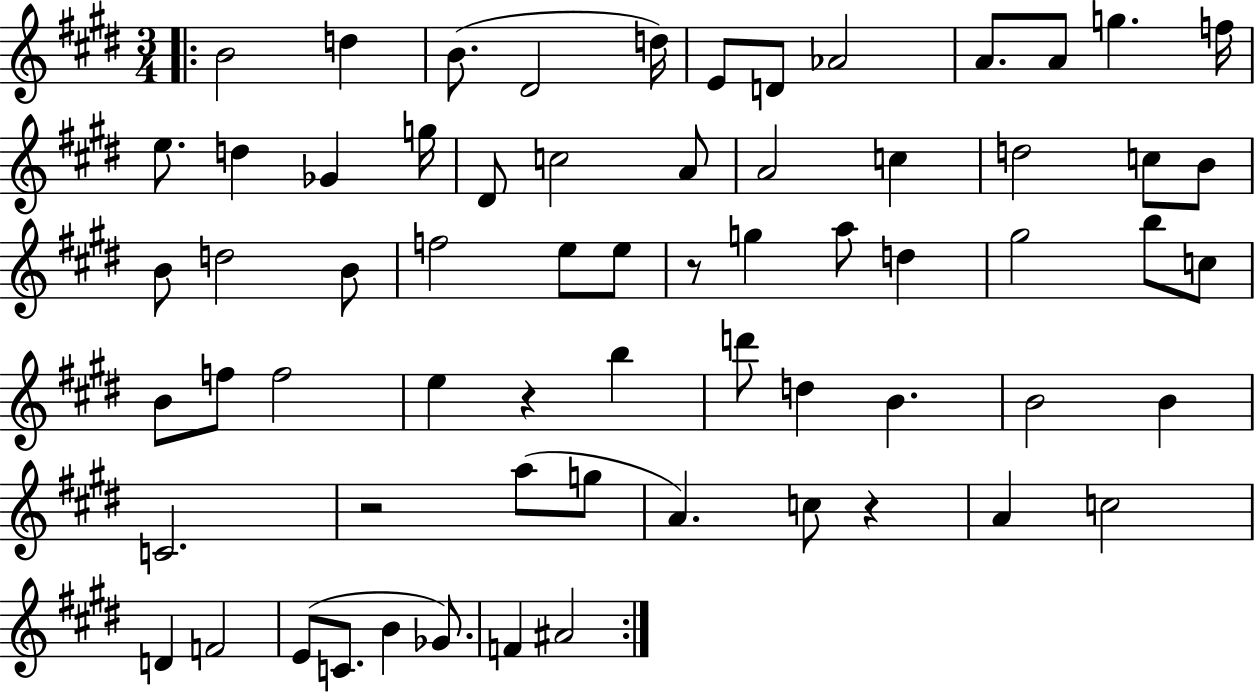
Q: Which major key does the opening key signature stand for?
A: E major